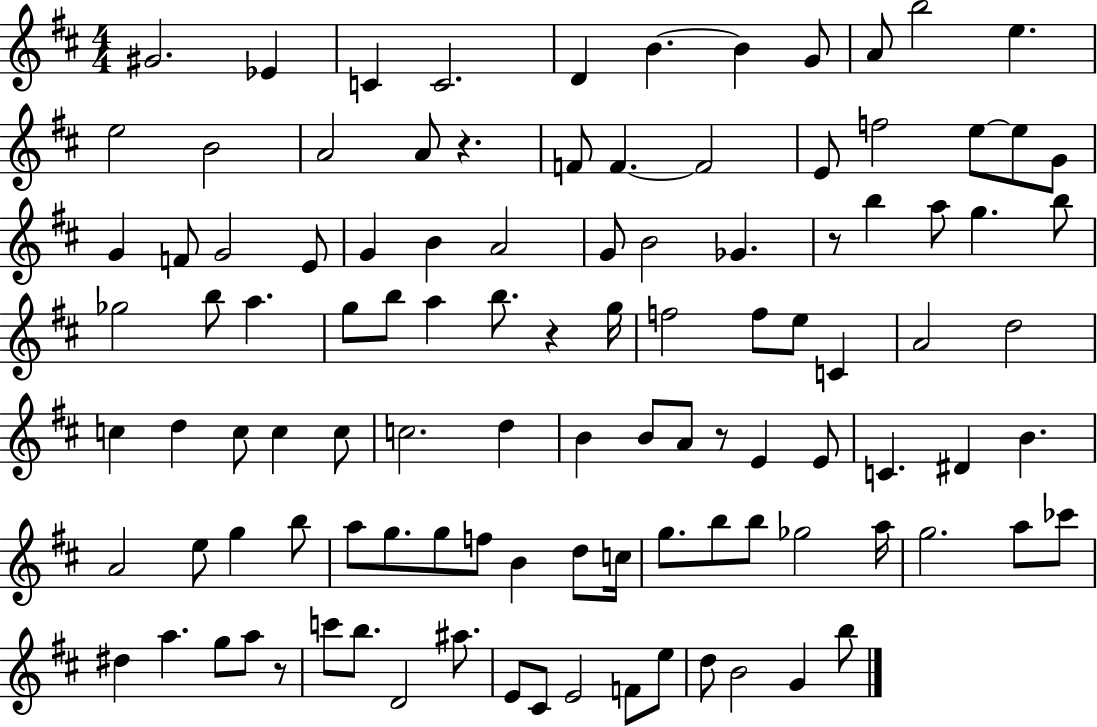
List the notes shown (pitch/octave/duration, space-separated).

G#4/h. Eb4/q C4/q C4/h. D4/q B4/q. B4/q G4/e A4/e B5/h E5/q. E5/h B4/h A4/h A4/e R/q. F4/e F4/q. F4/h E4/e F5/h E5/e E5/e G4/e G4/q F4/e G4/h E4/e G4/q B4/q A4/h G4/e B4/h Gb4/q. R/e B5/q A5/e G5/q. B5/e Gb5/h B5/e A5/q. G5/e B5/e A5/q B5/e. R/q G5/s F5/h F5/e E5/e C4/q A4/h D5/h C5/q D5/q C5/e C5/q C5/e C5/h. D5/q B4/q B4/e A4/e R/e E4/q E4/e C4/q. D#4/q B4/q. A4/h E5/e G5/q B5/e A5/e G5/e. G5/e F5/e B4/q D5/e C5/s G5/e. B5/e B5/e Gb5/h A5/s G5/h. A5/e Cb6/e D#5/q A5/q. G5/e A5/e R/e C6/e B5/e. D4/h A#5/e. E4/e C#4/e E4/h F4/e E5/e D5/e B4/h G4/q B5/e